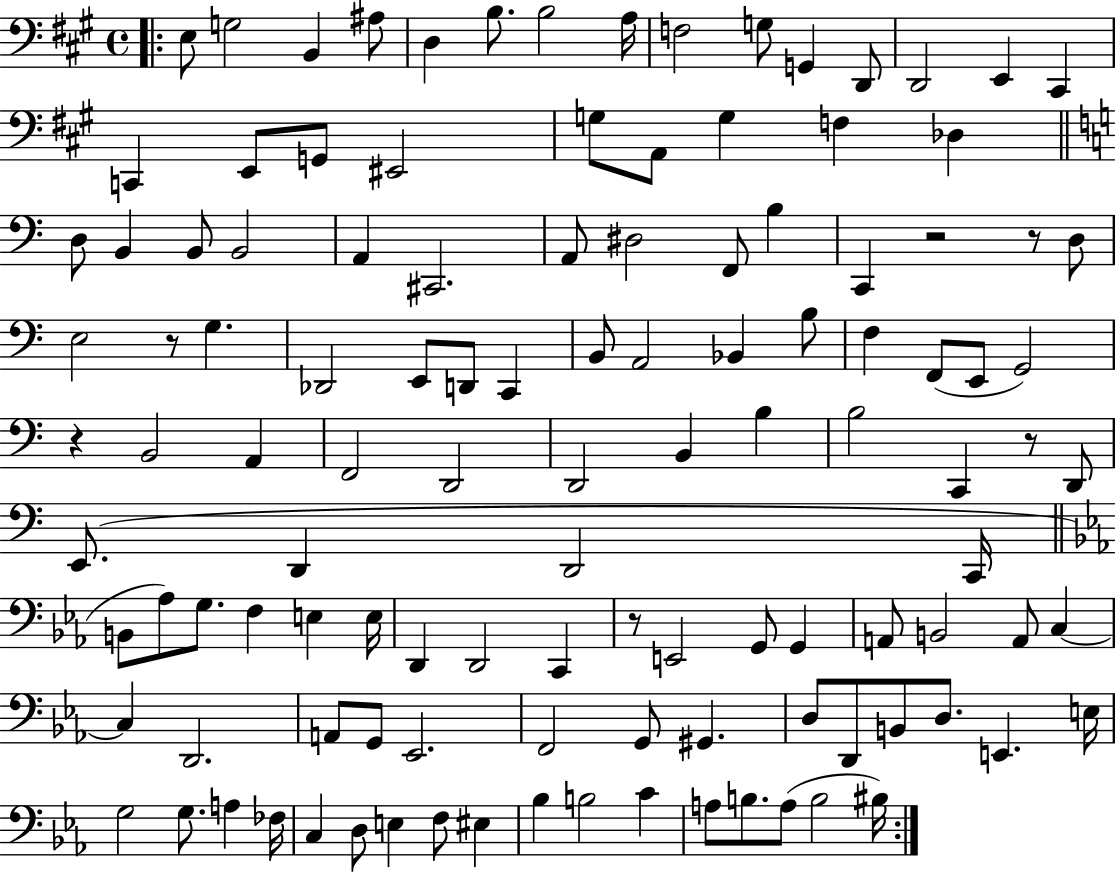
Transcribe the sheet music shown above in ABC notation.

X:1
T:
M:C
L:1/8
K:A clef=bass
|: E, =G,4 B,,2 ^A, | D,2 B,3/2 B,4 A,/2 | =F,4 =G, =G,,2 D,, | D,,4 E,,2 C,,2 |
=C,,2 E,, =G,, ^E,,4 | =G, A,, =G,2 =F,2 _D,2 ||
K:C clef=bass
D, B,,2 B,, B,,4 | A,,2 ^C,,6 | A,, ^D,4 F,, B,2 | C,,2 z4 z D, |
E,4 z G,3 | _D,,4 E,, =D,, C,,2 | B,, A,,4 _B,,2 =B, | F,2 (F,, E,, G,,4) |
z2 B,,4 A,,2 | F,,4 D,,4 | D,,4 B,,2 B,2 | B,4 C,,2 z D,, |
(E,,3/2 D,,2 D,,4 C,,/2 ||
K:Cm clef=bass
=B,, A,) G,3/2 F,2 =E,2 =E,/2 | D,,2 D,,4 C,,2 | z =E,,4 G,, G,,2 | =A,, =B,,4 =A,, C,2- |
C,2 D,,6 | =A,, G,, E,,6 | F,,4 G,, ^G,,3 | D, D,, =B,, D,3/2 =E,,3 =E,/2 |
G,4 G,3/2 =A,2 _F,/2 | C,2 D, =E,2 F, ^E,2 | B,2 =B,4 C2 | =A, =B,3/2 (=A, =B,4 ^B,/2) :|